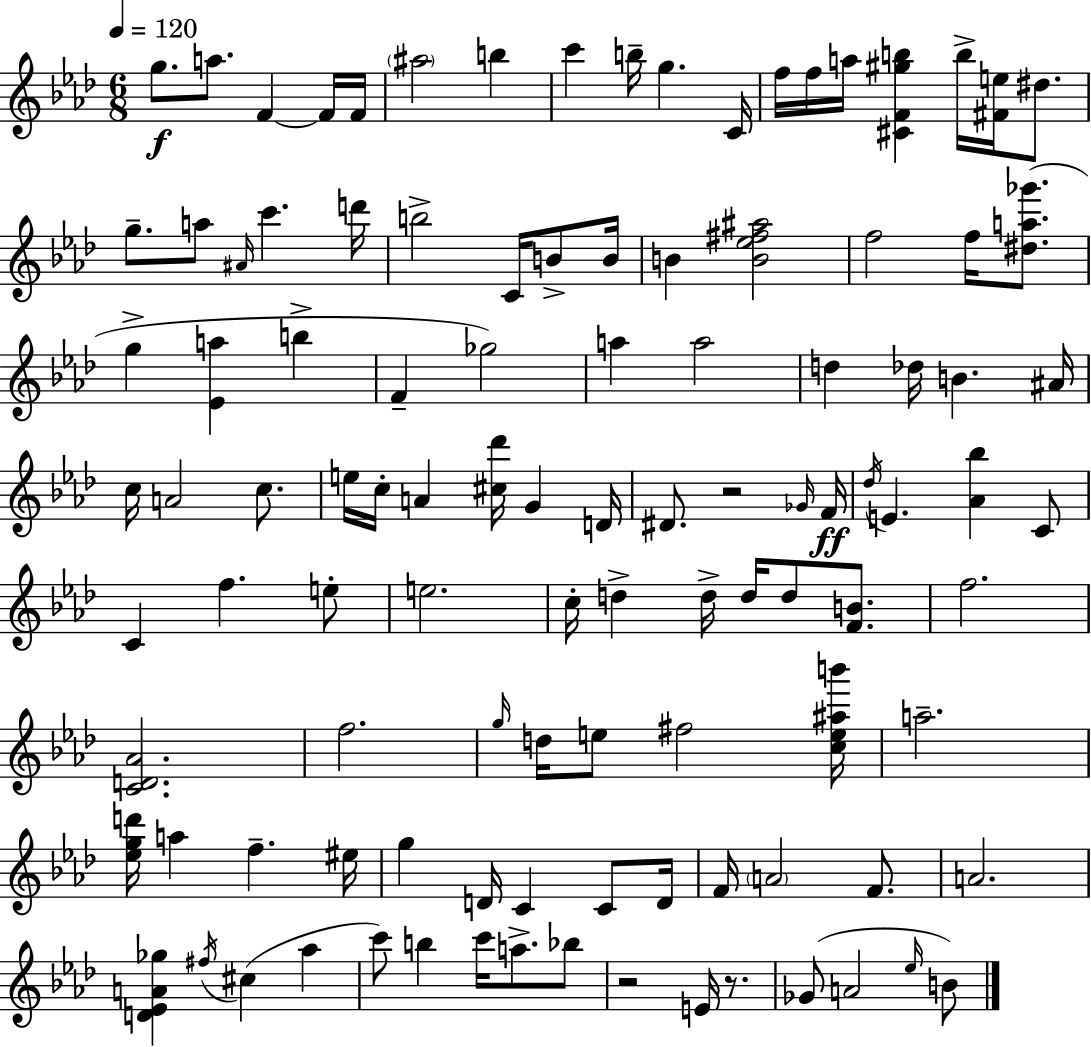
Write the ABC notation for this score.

X:1
T:
M:6/8
L:1/8
Q:1/4=120
K:Ab
!f!g3/2 =a3/2 F2- F/2 F/2 | ^a4 =b2 | c'2 !tenuto!=b/2 g3 C/2 | f/2 f/2 =a/2 [^CF^g=b]2 !accent!=b/2 [^F=e]/2 ^d3/2 |
!tenuto!g3/2 =a {^A/2} c'3 =d'/2 | !accent!=b4 C/2 !accent!=B =B/2 | =B2 [=Be^f^a]4 | f4 f/2 ([^d=a_g']3/2 |
!accent!g2 [E=a]2 !accent!=b2 | !tenuto!F2 _g4) | =a2 =a4 | =d2 _d/2 =B3 ^A/2 |
c/2 =A4 c3/2 | =e/2 .c/2 =A2 [^cd']/2 G2 =D/2 | ^D3/2 z4 {_G/2} !ff!F/2 | {/d/2} =E3 [Ab]2 C |
C2 f3 .=e | =e6 | .c/2 !accent!=d2 !accent!=d/2 =d/2 =d [F=B]3/2 | f6 |
[C=DA]6 | f6 | {g/2} =d/2 =e ^f4 [c=e^a=b']/2 | !tenuto!=a6 |
[eg=d']/2 =a2 !tenuto!f3 ^e/2 | g2 =D/2 C2 C =D/2 | F/2 =A4 F3/2 | =A6 |
[=DE=A_g]2 {/^f/2} (^c2 _a2 | c') =b2 c'/2 !accent!=a3/2 _b | z4 =E/2 z3/2 | (_G =A4 {e/2} =B) |]